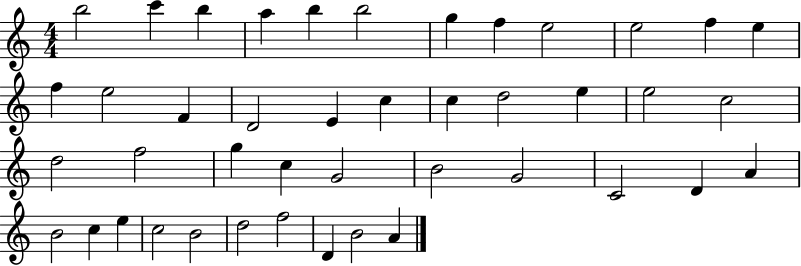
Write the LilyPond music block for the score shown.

{
  \clef treble
  \numericTimeSignature
  \time 4/4
  \key c \major
  b''2 c'''4 b''4 | a''4 b''4 b''2 | g''4 f''4 e''2 | e''2 f''4 e''4 | \break f''4 e''2 f'4 | d'2 e'4 c''4 | c''4 d''2 e''4 | e''2 c''2 | \break d''2 f''2 | g''4 c''4 g'2 | b'2 g'2 | c'2 d'4 a'4 | \break b'2 c''4 e''4 | c''2 b'2 | d''2 f''2 | d'4 b'2 a'4 | \break \bar "|."
}